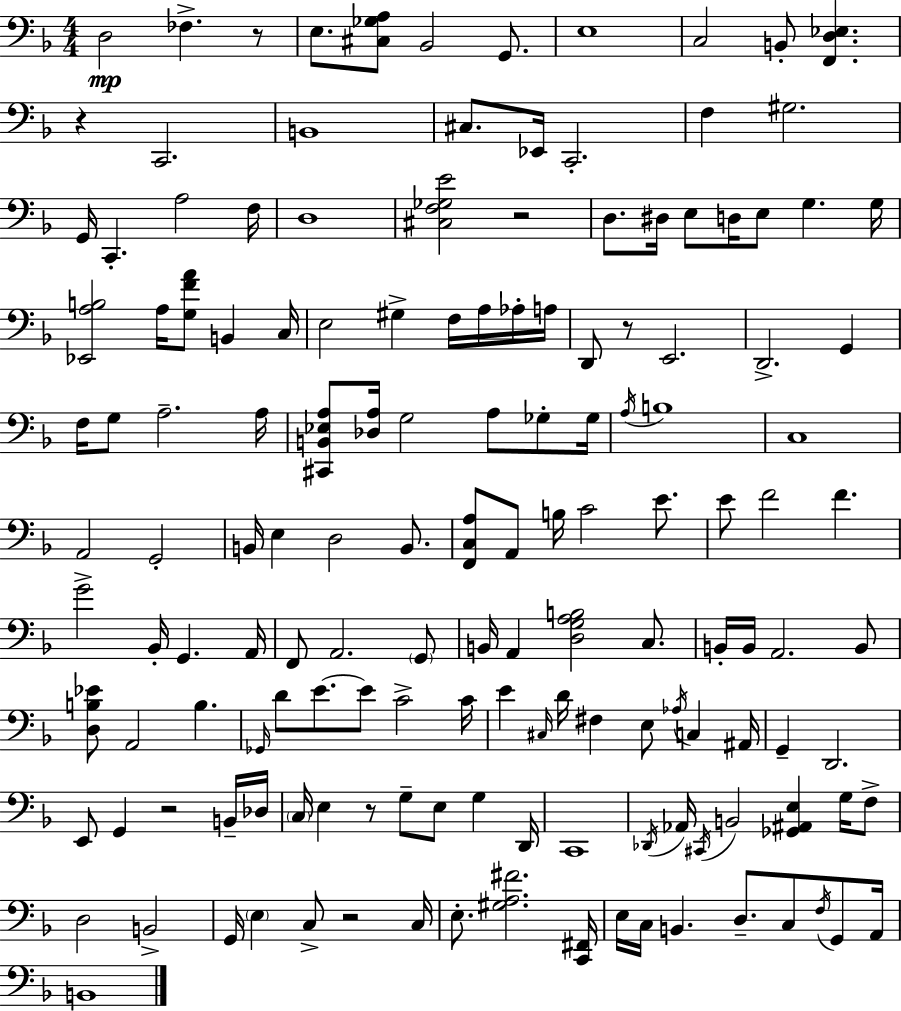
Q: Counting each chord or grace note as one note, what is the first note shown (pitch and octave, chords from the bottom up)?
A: D3